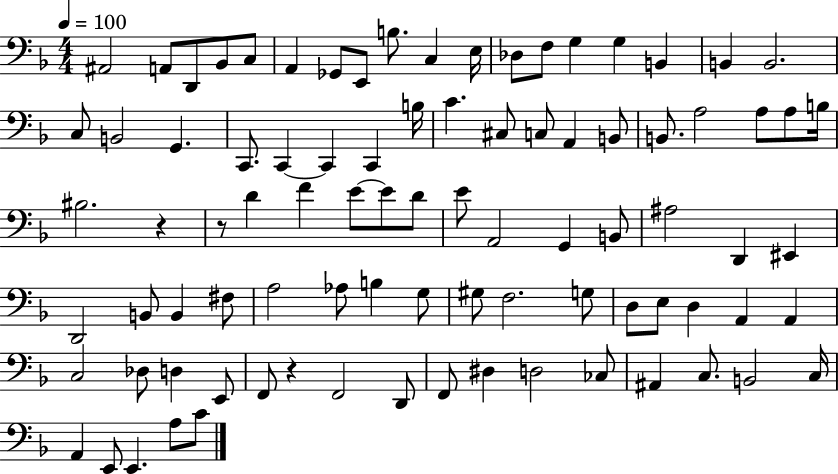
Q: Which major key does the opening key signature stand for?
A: F major